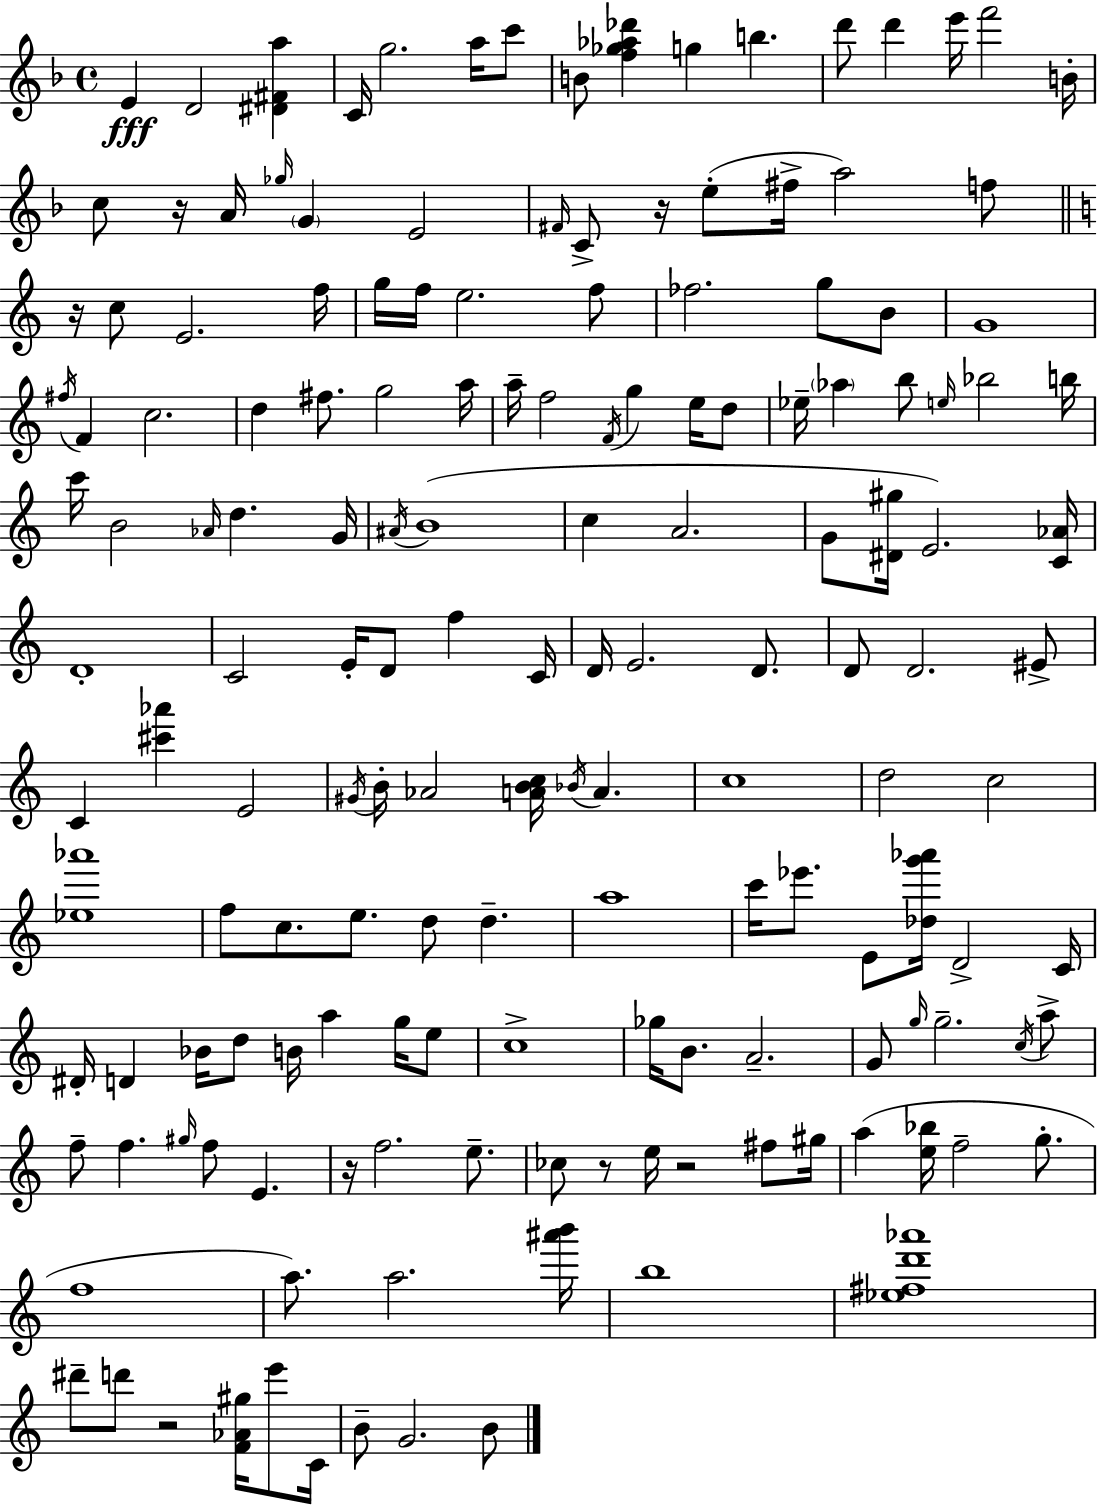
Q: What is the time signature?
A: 4/4